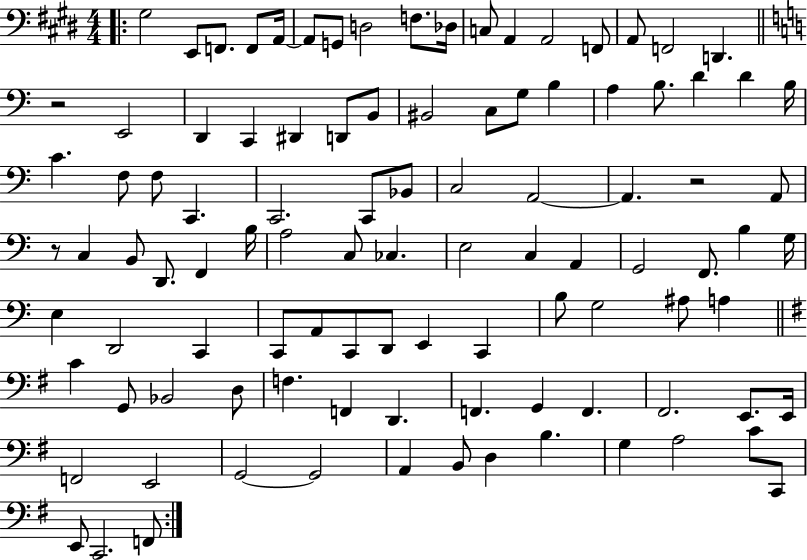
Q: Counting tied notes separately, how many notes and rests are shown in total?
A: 102